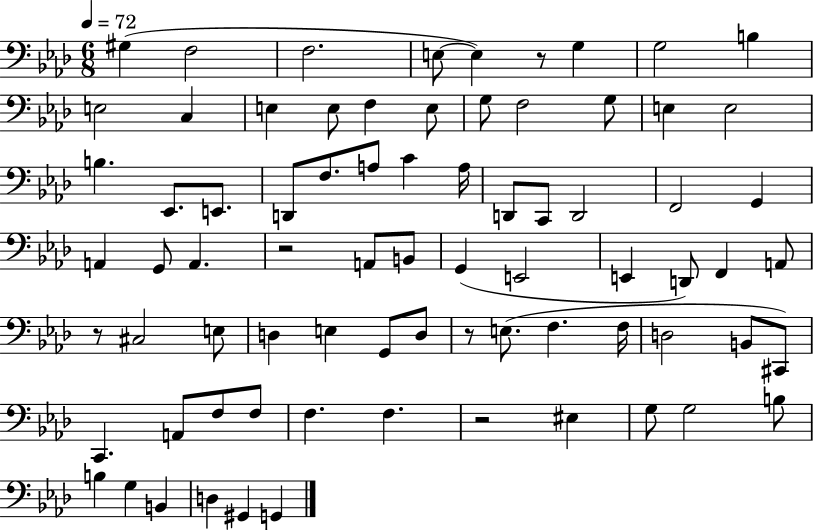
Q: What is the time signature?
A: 6/8